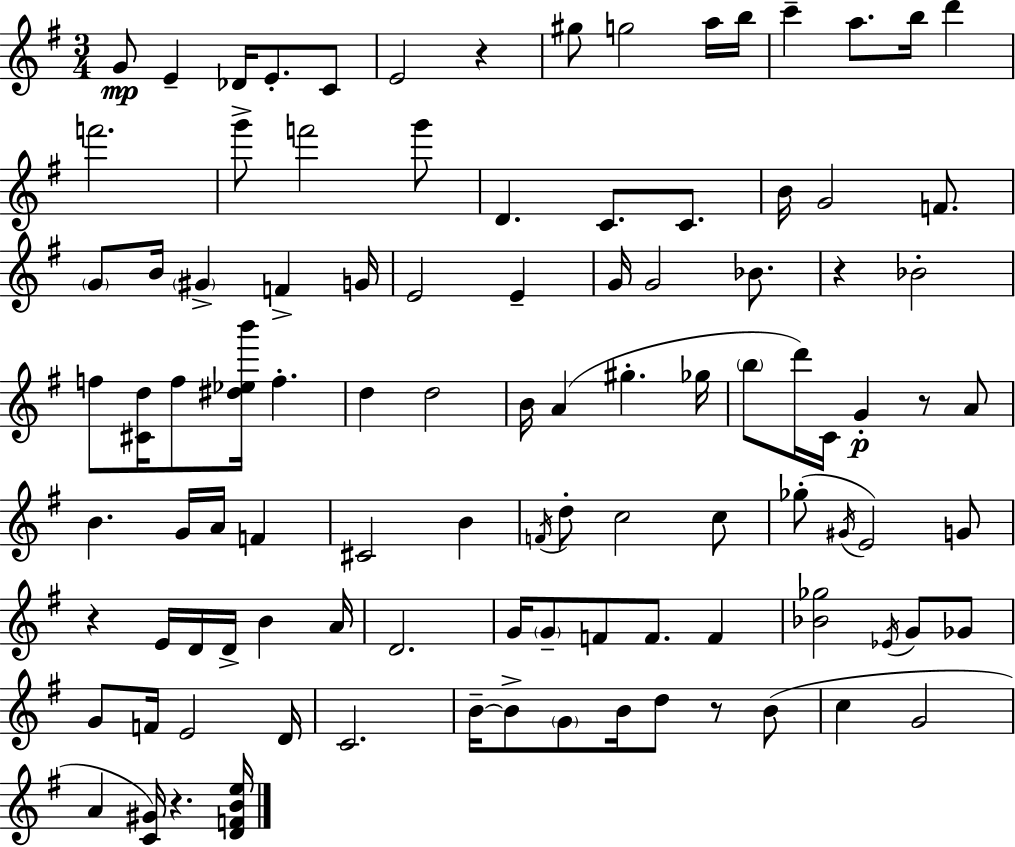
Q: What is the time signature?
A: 3/4